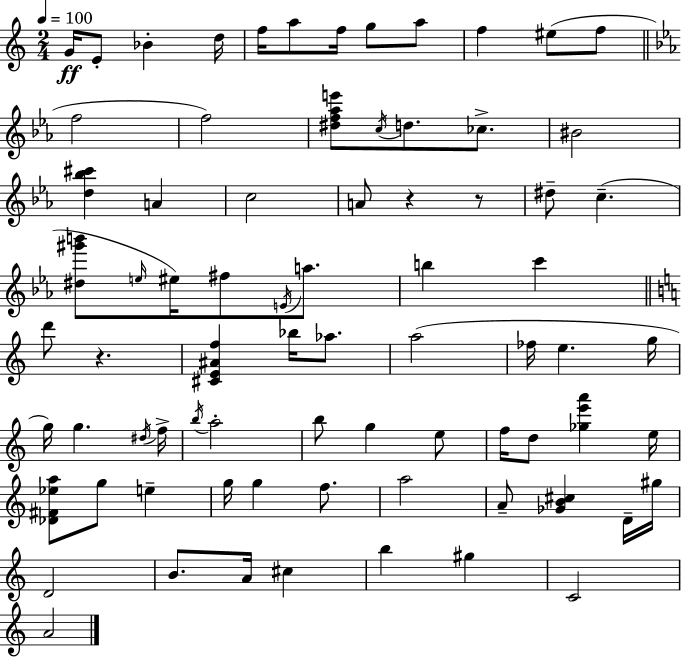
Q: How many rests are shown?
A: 3